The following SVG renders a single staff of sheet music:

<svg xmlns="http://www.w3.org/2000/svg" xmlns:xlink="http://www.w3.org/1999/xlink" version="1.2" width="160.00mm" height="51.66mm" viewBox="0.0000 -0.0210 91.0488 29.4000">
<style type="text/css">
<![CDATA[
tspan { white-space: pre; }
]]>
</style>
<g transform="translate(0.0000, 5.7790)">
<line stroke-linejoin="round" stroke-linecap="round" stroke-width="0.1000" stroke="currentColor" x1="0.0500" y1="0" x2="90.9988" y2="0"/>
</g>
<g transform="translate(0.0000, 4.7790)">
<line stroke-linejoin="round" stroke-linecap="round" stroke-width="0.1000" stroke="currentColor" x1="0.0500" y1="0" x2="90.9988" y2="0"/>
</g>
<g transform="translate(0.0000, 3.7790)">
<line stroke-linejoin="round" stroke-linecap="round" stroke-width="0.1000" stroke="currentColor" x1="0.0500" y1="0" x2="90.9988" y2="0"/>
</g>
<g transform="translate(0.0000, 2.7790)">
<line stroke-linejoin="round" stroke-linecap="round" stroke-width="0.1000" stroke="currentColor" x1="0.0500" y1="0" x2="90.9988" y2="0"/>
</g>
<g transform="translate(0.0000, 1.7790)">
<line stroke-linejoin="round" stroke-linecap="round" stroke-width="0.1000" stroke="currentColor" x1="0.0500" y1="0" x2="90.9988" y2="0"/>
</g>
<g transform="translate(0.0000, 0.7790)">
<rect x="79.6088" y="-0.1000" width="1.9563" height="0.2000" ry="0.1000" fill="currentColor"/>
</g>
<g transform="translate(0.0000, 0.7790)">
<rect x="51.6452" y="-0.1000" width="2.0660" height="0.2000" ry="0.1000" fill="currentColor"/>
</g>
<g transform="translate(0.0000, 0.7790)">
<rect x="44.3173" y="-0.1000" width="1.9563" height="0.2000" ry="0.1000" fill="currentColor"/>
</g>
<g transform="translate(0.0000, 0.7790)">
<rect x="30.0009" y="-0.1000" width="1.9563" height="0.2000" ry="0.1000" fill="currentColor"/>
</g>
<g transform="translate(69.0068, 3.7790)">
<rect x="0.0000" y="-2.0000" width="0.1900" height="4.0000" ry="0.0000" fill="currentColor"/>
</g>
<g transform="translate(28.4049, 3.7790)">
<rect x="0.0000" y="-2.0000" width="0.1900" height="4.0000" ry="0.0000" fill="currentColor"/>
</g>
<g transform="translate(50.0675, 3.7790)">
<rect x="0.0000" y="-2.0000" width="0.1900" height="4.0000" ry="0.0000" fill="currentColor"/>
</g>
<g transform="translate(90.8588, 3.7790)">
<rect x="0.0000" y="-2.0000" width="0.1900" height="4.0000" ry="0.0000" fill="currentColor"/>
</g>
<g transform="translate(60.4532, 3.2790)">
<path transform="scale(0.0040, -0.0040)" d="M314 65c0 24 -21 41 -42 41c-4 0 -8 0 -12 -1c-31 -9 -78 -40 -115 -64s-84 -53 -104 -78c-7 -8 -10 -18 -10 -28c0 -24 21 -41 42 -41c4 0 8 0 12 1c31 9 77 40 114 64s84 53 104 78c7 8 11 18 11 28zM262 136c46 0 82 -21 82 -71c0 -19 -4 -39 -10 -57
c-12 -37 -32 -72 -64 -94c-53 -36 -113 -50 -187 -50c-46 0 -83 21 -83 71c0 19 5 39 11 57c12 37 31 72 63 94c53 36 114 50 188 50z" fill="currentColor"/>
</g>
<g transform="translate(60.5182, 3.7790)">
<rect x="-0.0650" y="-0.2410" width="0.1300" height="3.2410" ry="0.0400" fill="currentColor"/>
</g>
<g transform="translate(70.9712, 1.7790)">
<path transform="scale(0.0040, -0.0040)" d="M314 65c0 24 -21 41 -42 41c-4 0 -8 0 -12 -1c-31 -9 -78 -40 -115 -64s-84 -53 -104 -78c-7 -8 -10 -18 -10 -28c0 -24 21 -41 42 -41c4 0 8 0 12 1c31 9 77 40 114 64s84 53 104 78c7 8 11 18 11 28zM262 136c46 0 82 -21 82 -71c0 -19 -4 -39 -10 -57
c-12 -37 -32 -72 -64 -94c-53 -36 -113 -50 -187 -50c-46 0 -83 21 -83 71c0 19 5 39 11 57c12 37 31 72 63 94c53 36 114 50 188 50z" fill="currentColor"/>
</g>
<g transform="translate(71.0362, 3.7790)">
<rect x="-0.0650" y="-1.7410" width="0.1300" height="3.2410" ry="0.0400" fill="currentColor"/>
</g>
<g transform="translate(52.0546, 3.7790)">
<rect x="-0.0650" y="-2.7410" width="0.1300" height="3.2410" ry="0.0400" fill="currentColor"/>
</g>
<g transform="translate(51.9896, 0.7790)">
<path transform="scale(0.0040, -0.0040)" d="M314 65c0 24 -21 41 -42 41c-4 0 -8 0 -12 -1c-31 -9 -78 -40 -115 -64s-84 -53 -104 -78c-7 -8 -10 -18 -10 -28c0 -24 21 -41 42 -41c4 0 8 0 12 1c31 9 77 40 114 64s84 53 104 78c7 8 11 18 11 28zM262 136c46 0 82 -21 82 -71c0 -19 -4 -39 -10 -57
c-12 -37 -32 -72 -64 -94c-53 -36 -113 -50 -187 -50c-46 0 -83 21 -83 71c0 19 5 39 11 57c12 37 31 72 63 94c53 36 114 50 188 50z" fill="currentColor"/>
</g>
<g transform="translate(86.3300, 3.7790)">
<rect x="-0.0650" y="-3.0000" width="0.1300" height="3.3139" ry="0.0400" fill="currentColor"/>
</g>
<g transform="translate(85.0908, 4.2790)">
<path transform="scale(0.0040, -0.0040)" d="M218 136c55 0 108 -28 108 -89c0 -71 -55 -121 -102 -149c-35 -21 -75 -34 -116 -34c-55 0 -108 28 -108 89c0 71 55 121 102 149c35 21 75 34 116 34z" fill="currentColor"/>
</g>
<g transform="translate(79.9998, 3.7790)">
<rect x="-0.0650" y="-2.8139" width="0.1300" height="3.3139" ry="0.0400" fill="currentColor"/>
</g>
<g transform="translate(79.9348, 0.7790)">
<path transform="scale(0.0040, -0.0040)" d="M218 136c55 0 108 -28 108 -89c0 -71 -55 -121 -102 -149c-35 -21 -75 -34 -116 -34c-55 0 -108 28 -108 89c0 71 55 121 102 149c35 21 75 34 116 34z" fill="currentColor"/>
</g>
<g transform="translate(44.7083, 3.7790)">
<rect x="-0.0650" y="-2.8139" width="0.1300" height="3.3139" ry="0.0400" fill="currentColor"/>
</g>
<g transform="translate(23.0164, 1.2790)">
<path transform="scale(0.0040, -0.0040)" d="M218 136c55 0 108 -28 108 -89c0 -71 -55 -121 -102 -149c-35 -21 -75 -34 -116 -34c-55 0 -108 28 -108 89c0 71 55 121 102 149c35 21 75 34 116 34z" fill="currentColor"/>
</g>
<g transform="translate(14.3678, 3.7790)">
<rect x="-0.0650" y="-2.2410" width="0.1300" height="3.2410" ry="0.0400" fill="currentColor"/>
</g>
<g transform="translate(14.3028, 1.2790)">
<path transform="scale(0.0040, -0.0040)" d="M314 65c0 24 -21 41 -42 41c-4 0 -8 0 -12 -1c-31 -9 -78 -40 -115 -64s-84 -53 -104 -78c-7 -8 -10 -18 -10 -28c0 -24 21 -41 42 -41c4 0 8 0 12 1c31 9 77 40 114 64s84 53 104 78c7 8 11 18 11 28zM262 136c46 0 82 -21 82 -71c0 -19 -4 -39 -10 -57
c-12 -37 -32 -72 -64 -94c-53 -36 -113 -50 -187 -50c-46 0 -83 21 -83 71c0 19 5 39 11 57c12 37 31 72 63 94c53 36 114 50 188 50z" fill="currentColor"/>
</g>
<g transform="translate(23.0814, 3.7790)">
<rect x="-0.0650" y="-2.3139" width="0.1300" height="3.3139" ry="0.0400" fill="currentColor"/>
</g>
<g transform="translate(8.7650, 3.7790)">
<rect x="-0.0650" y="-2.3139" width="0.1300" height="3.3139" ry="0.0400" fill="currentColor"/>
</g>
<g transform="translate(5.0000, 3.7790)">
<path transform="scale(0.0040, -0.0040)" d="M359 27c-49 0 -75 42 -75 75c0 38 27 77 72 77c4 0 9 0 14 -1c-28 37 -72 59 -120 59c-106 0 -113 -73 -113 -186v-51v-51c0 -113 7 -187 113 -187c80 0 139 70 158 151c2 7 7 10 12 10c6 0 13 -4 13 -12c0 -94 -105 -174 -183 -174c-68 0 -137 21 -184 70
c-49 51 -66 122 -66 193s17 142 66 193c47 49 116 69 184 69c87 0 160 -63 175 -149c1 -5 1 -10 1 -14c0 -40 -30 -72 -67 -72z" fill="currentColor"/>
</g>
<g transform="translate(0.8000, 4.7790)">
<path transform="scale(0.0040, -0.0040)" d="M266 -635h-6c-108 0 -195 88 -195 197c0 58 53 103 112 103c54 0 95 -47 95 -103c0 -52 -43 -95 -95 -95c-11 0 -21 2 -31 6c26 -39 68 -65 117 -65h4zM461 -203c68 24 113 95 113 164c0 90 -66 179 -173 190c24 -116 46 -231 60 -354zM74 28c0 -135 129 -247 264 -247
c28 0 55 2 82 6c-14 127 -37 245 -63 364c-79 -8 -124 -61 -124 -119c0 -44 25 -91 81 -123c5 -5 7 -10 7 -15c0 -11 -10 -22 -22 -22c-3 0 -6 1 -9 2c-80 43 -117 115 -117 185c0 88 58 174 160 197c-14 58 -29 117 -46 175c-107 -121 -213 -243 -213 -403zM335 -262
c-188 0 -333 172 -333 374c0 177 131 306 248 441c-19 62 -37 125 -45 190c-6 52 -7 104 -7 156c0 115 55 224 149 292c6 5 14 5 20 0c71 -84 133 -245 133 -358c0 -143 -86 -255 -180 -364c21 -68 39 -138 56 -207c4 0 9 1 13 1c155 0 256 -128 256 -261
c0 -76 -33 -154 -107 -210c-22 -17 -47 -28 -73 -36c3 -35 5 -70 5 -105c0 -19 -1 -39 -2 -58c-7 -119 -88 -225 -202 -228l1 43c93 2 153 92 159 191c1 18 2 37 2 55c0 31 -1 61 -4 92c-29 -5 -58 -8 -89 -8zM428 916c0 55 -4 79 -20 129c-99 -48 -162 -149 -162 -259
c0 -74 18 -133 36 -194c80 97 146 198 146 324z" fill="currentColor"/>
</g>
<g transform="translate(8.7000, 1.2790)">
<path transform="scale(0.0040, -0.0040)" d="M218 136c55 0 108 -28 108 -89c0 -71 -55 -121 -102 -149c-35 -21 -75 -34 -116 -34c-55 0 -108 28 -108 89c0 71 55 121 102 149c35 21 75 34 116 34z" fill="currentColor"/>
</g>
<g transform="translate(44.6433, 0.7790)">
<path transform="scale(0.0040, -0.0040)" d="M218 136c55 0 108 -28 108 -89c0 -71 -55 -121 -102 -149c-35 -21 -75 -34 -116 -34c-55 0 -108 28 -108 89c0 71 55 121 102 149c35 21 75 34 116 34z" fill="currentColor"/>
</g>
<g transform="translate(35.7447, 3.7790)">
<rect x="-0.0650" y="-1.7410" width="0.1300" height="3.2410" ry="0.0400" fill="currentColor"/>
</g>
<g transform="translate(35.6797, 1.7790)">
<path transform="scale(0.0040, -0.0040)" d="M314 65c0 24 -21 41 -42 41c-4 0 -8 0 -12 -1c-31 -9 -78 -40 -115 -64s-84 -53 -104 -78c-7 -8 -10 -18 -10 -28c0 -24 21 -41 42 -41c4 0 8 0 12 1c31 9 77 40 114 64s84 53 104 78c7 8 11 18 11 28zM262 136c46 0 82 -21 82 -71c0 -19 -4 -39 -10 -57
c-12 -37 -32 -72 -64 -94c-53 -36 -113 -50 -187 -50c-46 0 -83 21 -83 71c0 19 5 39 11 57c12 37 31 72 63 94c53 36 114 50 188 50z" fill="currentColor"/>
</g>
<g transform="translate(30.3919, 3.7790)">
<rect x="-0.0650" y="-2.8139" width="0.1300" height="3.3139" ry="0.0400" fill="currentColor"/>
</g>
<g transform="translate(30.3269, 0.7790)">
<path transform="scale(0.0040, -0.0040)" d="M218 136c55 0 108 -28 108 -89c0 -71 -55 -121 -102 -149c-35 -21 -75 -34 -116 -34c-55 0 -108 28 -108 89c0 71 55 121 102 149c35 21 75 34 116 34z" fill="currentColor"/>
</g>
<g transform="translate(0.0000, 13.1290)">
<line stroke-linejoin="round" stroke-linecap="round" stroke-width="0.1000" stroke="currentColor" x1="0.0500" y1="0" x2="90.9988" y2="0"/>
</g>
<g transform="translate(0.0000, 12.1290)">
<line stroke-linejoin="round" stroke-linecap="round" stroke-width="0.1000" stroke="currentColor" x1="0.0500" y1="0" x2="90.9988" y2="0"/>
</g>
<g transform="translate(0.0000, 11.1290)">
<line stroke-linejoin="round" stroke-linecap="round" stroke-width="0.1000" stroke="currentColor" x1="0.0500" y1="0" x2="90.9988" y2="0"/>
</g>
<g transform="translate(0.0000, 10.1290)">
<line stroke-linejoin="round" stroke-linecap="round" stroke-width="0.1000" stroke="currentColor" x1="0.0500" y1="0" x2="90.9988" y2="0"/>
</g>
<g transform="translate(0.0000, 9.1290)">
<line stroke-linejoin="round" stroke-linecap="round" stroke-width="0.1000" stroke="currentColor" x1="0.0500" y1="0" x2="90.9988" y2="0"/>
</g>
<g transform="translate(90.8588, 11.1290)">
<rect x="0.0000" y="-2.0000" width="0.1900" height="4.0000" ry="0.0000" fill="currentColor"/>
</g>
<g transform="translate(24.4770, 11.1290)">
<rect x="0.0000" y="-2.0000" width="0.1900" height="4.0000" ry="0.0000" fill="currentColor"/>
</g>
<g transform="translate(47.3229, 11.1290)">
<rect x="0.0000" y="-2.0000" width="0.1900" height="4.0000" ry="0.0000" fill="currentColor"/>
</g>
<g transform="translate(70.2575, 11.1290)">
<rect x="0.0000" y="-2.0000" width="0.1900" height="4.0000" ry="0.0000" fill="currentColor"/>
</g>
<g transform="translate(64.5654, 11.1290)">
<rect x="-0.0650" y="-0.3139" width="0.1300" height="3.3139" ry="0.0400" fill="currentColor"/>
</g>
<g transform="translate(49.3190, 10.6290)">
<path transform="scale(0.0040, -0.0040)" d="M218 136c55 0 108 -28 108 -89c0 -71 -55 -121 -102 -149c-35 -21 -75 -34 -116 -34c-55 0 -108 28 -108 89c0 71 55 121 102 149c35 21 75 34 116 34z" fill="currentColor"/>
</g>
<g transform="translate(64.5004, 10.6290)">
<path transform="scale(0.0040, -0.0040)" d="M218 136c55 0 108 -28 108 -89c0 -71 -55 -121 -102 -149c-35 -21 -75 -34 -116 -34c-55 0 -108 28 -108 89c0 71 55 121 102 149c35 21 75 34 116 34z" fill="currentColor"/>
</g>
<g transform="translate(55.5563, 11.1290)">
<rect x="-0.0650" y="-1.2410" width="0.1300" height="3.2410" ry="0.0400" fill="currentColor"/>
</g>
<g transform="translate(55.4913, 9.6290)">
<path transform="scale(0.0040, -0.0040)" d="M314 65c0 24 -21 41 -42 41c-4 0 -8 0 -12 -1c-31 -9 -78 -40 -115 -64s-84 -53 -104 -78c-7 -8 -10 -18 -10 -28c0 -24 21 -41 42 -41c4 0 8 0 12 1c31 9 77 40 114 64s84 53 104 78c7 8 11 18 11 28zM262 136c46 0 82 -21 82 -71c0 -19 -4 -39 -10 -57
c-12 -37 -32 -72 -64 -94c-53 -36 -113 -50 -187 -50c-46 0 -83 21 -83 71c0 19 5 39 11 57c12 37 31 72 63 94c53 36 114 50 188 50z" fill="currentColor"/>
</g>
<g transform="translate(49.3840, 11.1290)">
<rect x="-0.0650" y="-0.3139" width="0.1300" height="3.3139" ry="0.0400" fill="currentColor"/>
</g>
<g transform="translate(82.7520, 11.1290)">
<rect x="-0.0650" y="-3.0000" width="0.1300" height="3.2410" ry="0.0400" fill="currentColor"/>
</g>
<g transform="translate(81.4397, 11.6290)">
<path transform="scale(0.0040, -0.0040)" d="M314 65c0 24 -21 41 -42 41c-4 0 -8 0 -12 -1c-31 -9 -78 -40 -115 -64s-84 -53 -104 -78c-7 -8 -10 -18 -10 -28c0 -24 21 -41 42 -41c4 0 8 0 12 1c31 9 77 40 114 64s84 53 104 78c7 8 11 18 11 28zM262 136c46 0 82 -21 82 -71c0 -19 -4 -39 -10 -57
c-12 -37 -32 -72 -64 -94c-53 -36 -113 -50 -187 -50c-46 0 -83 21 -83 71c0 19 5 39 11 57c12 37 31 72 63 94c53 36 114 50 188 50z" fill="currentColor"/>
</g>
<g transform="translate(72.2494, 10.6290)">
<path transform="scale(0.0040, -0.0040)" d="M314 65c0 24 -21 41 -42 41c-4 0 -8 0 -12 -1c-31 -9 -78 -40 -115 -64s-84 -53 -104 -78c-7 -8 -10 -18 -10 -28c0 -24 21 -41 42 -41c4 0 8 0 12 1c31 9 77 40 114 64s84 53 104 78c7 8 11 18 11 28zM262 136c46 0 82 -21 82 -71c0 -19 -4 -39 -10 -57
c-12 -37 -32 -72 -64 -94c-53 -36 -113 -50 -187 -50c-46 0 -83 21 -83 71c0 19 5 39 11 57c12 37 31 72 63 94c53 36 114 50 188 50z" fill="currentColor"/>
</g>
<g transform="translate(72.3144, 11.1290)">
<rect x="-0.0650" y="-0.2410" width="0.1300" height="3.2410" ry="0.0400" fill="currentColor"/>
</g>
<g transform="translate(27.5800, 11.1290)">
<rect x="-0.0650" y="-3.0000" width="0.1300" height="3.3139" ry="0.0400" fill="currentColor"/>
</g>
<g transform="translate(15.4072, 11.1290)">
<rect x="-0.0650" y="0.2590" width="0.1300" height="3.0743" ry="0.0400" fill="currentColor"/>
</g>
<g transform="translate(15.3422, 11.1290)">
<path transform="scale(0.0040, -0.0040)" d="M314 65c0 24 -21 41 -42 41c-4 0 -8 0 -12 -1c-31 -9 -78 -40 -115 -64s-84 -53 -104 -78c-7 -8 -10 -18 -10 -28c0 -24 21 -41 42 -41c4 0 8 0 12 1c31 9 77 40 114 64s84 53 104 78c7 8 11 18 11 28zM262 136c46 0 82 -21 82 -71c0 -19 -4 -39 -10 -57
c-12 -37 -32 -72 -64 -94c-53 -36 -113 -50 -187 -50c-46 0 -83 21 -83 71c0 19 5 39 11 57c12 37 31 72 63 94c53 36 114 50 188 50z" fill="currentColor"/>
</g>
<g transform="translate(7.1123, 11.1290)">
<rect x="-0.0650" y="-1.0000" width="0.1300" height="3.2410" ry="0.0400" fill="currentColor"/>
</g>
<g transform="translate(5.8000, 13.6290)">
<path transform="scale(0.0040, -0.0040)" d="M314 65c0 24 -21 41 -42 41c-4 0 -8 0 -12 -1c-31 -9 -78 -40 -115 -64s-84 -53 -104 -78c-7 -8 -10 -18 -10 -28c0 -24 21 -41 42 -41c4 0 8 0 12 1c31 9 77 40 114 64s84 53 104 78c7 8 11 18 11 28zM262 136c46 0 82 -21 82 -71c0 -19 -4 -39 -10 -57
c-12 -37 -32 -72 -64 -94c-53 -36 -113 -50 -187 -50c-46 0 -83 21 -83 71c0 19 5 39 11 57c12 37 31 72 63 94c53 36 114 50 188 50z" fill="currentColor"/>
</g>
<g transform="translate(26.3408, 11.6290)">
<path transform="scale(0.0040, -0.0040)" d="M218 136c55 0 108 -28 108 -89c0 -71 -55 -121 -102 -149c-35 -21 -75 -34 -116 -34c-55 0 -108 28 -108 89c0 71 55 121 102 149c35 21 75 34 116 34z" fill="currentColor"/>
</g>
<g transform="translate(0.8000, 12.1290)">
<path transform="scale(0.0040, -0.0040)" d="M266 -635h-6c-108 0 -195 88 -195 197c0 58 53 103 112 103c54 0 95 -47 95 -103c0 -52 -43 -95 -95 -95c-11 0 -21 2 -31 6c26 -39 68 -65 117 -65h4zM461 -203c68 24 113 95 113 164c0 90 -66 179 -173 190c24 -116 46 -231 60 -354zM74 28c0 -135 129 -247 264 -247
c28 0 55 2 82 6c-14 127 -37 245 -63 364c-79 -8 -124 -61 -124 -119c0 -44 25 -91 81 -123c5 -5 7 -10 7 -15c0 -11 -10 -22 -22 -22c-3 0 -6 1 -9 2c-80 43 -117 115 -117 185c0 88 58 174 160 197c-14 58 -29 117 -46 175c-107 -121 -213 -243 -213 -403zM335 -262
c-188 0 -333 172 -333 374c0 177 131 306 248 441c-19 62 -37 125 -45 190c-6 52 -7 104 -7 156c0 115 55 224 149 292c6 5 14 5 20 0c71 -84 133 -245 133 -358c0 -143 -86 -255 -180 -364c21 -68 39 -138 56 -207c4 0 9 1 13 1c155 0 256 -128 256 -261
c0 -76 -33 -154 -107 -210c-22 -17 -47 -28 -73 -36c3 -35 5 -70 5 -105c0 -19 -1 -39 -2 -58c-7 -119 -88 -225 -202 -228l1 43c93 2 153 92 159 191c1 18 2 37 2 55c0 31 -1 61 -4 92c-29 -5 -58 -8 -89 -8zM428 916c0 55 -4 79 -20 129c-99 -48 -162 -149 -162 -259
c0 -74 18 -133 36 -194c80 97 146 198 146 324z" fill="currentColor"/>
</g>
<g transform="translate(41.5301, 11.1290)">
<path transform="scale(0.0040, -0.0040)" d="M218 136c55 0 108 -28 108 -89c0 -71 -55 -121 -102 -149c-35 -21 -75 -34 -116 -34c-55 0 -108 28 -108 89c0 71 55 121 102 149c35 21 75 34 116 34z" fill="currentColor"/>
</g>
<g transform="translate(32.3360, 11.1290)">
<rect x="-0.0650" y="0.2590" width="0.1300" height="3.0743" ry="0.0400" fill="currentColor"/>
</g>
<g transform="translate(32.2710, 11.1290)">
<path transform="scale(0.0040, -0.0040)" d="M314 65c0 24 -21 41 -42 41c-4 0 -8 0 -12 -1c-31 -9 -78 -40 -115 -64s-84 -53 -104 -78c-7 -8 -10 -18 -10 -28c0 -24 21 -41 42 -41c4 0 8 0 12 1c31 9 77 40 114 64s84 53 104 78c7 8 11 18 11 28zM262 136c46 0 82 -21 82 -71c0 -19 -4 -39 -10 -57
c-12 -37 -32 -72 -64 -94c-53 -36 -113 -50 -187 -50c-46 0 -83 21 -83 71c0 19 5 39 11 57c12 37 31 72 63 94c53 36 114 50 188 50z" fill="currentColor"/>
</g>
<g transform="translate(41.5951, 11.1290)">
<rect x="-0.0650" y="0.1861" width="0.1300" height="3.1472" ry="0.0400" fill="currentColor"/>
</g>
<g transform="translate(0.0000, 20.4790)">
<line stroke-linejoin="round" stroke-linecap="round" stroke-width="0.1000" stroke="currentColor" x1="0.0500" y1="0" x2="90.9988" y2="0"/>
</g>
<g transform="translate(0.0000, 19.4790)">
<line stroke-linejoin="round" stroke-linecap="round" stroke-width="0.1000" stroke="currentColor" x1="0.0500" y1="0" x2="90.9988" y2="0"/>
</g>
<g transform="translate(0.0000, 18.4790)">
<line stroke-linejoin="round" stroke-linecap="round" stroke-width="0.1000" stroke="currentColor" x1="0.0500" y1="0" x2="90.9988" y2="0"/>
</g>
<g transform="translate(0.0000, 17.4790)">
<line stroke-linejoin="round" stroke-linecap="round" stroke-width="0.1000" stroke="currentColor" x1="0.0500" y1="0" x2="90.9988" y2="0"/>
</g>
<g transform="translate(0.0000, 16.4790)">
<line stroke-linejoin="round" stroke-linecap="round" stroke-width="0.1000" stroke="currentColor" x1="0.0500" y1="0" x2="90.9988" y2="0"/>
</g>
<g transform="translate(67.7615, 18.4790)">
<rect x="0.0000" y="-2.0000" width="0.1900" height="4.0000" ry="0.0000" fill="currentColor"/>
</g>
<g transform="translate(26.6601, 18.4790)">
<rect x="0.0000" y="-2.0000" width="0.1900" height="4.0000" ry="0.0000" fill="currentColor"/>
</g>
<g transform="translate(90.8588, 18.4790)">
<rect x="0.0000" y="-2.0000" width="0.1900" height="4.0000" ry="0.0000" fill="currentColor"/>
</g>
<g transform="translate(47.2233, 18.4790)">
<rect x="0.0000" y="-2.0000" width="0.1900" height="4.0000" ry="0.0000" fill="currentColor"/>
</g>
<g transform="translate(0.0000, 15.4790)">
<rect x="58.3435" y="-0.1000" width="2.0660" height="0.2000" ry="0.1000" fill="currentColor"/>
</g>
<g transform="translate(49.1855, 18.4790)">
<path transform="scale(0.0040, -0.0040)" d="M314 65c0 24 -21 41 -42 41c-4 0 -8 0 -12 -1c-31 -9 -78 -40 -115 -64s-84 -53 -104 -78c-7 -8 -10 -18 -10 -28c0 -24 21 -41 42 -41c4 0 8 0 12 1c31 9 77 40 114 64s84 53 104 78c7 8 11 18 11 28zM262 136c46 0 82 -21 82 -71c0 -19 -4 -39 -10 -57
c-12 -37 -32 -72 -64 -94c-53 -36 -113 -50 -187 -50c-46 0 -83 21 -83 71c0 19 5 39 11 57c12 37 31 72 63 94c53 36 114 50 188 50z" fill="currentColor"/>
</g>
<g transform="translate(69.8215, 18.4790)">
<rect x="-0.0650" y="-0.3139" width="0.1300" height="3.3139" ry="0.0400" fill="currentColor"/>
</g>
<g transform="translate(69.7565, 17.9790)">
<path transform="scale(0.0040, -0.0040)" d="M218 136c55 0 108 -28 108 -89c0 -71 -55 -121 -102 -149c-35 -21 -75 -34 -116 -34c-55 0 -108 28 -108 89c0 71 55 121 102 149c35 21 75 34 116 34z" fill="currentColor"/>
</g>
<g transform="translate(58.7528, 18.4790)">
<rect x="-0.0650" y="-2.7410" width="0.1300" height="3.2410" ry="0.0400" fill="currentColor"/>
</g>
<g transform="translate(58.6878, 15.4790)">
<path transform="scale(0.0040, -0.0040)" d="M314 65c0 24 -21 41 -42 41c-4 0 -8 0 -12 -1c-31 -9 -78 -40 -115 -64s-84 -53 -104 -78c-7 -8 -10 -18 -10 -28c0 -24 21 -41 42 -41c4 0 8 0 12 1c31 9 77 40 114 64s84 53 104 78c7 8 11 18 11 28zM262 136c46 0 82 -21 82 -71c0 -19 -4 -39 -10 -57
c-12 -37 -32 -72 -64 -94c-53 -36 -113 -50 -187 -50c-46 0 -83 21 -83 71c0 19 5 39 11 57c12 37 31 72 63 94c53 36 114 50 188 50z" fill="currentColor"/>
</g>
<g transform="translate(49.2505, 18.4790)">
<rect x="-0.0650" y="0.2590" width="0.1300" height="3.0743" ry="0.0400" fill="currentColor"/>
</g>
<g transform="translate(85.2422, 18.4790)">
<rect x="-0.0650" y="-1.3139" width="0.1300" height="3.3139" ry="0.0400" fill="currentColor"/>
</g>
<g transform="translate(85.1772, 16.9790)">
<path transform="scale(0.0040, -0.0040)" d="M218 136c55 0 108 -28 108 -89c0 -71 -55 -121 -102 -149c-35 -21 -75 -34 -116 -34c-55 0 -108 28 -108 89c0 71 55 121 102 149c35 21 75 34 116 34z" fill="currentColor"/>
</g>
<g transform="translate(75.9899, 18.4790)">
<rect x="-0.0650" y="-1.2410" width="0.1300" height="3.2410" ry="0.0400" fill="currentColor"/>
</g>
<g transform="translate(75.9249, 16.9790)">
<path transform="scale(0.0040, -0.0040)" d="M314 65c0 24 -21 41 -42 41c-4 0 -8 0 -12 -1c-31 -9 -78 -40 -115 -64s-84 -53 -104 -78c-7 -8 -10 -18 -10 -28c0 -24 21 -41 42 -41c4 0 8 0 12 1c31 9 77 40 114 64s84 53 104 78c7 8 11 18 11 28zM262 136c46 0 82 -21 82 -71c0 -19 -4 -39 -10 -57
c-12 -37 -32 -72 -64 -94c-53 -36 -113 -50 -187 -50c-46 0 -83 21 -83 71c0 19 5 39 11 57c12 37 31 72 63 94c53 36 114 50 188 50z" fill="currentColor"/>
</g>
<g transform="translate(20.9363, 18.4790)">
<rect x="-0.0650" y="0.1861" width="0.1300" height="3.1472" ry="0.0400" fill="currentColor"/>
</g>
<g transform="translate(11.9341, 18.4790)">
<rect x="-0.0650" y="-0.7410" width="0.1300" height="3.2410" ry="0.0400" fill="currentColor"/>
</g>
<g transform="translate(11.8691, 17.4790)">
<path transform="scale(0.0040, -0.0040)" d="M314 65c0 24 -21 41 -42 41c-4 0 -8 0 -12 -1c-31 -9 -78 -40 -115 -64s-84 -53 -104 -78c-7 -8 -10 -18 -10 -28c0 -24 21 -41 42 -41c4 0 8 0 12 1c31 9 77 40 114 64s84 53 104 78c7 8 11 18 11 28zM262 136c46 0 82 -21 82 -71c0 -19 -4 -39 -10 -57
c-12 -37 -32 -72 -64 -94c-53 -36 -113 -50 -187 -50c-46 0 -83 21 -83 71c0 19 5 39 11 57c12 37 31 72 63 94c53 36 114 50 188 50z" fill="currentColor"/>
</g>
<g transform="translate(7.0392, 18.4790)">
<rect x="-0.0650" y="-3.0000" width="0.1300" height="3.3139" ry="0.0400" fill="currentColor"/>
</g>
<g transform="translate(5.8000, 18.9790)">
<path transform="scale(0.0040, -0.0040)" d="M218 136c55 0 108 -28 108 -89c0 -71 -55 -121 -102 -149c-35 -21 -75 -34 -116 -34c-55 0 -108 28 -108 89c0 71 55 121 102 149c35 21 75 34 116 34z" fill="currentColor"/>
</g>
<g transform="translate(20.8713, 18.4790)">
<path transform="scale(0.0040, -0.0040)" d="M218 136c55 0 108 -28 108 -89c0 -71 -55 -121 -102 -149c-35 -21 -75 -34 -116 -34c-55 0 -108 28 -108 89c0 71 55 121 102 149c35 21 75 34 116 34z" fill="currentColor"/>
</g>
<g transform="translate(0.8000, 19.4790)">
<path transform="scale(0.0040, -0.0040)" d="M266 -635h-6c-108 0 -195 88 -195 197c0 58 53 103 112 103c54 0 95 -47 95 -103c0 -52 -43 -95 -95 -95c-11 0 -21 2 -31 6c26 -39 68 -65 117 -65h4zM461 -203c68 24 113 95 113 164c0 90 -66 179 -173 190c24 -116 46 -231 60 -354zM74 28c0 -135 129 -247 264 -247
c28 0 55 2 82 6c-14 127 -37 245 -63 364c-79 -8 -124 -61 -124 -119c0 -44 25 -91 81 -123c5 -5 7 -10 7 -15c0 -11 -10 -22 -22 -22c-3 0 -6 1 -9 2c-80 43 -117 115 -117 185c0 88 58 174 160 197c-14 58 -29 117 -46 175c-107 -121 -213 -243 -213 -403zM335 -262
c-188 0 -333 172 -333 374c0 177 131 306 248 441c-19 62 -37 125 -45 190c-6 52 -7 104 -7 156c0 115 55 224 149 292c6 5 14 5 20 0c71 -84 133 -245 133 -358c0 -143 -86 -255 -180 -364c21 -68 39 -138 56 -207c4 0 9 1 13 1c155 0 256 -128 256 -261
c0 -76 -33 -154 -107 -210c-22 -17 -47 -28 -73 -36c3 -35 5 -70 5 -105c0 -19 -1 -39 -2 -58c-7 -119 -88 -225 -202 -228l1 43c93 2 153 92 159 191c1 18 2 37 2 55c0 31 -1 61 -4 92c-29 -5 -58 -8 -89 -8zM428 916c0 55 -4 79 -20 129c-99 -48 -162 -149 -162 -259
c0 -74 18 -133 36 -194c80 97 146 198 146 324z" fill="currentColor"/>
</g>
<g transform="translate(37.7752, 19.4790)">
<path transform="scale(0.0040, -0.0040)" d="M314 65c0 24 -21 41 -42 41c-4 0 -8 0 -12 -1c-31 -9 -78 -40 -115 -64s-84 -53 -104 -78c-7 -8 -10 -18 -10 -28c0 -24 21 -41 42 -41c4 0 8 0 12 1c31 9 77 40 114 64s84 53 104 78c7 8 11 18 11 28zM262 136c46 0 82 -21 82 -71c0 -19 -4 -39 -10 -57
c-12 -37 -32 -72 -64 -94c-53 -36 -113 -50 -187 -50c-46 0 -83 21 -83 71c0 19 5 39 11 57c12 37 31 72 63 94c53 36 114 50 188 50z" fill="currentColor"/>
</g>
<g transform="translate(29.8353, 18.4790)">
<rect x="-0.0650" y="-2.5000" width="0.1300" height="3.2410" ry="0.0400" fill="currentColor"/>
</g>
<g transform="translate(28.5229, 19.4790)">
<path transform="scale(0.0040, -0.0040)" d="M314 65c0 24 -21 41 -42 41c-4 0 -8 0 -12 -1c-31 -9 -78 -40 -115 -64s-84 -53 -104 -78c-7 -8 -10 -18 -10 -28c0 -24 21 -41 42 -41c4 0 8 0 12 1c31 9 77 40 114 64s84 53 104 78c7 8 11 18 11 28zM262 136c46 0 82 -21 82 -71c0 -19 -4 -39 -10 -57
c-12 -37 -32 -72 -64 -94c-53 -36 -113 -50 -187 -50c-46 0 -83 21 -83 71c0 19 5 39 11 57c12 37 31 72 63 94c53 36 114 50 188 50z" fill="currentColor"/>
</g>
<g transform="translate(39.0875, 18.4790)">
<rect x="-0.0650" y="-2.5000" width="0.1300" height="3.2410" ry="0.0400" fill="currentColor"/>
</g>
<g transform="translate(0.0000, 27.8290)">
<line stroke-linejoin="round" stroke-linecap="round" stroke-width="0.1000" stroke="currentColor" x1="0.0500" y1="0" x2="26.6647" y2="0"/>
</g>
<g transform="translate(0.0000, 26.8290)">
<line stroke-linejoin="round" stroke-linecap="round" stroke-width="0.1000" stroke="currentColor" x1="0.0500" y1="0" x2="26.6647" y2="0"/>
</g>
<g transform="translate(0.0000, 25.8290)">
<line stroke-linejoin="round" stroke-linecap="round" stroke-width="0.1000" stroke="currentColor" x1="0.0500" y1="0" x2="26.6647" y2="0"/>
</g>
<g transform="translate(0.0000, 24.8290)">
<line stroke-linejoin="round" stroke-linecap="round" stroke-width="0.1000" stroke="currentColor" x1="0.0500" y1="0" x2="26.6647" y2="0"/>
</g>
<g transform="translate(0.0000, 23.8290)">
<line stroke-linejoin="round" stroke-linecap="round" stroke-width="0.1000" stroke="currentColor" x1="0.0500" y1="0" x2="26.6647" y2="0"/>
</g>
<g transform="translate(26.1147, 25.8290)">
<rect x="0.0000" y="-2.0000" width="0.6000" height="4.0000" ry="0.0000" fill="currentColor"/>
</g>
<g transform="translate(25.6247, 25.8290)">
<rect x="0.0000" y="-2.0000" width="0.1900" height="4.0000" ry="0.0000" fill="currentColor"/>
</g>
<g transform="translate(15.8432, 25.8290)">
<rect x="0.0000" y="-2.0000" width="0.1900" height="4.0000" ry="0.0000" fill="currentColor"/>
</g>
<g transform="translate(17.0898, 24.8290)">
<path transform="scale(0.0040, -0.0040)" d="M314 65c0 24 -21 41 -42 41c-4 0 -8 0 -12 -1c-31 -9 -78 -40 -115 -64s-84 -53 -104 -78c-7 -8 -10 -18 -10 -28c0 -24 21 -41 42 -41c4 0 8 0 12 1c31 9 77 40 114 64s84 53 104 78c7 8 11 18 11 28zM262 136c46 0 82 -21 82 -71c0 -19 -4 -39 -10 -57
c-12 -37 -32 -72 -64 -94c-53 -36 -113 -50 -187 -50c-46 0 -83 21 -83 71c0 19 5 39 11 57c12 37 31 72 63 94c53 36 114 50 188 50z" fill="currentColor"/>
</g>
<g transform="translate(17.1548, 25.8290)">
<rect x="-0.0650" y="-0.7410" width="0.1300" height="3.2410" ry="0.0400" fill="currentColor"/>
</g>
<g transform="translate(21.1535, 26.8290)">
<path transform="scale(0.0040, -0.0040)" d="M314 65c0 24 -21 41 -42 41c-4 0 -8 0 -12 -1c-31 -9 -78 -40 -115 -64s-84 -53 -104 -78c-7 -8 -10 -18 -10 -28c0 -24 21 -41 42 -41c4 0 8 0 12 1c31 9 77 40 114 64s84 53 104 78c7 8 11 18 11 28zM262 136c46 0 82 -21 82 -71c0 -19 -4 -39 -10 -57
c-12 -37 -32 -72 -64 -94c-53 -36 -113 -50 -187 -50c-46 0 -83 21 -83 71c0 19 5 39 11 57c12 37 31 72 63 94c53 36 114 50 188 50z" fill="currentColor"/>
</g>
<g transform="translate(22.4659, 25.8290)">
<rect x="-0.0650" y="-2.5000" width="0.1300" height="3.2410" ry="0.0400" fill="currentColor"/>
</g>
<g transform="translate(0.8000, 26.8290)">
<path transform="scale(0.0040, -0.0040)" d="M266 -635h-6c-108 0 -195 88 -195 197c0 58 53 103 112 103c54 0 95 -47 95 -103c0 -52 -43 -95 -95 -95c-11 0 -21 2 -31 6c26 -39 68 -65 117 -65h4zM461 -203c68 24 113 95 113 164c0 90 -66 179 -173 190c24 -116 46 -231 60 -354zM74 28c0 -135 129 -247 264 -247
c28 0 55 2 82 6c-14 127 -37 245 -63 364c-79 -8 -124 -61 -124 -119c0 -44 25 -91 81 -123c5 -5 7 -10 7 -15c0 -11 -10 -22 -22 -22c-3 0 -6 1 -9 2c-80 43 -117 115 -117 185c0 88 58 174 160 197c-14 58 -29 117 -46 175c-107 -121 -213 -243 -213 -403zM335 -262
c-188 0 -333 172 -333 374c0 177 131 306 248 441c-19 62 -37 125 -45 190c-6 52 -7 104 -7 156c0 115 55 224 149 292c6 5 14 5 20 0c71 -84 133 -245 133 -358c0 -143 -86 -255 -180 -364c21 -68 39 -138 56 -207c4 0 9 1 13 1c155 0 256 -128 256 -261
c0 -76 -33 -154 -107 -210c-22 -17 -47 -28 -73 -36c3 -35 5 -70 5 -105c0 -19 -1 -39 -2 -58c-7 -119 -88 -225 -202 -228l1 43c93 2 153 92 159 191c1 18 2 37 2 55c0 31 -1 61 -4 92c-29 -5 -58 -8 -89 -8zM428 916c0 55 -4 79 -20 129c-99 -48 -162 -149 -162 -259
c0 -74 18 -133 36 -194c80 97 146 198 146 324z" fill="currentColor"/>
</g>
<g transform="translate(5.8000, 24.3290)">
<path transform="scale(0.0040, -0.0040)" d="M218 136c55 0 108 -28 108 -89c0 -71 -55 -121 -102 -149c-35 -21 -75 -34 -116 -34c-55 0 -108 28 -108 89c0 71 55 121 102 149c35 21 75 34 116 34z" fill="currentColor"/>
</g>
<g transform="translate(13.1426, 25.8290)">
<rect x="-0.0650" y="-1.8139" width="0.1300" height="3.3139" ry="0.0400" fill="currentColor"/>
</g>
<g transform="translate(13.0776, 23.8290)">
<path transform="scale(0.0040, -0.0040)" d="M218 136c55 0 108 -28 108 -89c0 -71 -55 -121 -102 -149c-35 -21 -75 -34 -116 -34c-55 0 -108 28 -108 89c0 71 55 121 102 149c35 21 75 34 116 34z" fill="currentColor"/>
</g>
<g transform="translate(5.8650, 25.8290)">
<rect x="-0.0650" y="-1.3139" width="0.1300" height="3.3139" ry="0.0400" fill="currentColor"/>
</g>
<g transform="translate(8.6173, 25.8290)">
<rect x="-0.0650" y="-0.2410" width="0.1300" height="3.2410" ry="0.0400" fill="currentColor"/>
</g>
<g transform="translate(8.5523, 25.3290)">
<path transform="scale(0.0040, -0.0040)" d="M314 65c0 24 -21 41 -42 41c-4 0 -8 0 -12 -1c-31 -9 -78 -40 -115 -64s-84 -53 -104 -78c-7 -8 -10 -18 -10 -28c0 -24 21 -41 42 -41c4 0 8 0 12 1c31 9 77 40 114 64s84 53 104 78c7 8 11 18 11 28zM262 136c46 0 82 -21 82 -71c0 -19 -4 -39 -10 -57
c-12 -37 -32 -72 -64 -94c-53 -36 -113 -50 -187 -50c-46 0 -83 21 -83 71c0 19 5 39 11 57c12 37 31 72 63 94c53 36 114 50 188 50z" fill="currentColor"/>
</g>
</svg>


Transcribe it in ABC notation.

X:1
T:
M:C
L:1/8
K:C
g2 g4 g2 | a2 f4 a2 | a4 c4 | f4 a2 A2 |
D4 B4 | A2 B4 B2 | c2 e4 c2 | c4 A4 |
A2 d4 B2 | G4 G4 | B4 a4 | c2 e4 e2 |
e2 c4 f2 | d4 G4 |]